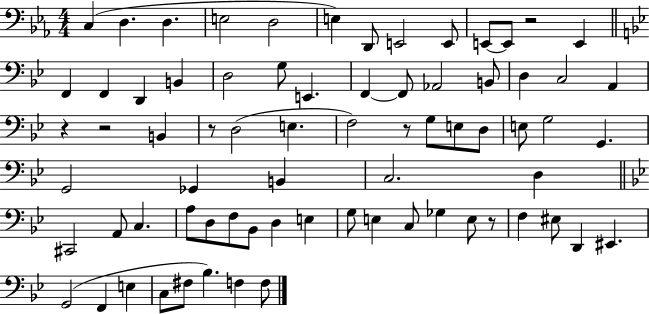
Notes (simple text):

C3/q D3/q. D3/q. E3/h D3/h E3/q D2/e E2/h E2/e E2/e E2/e R/h E2/q F2/q F2/q D2/q B2/q D3/h G3/e E2/q. F2/q F2/e Ab2/h B2/e D3/q C3/h A2/q R/q R/h B2/q R/e D3/h E3/q. F3/h R/e G3/e E3/e D3/e E3/e G3/h G2/q. G2/h Gb2/q B2/q C3/h. D3/q C#2/h A2/e C3/q. A3/e D3/e F3/e Bb2/e D3/q E3/q G3/e E3/q C3/e Gb3/q E3/e R/e F3/q E#3/e D2/q E#2/q. G2/h F2/q E3/q C3/e F#3/e Bb3/q. F3/q F3/e